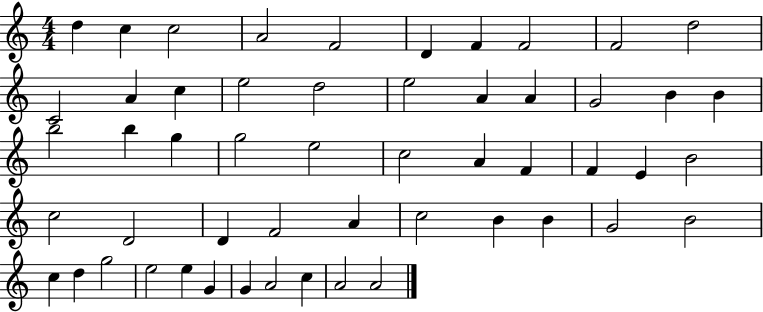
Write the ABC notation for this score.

X:1
T:
M:4/4
L:1/8
K:C
d2 c2 c4 | A4 F4 | D2 F2 F4 | F4 d4 |
C4 A2 c2 | e4 d4 | e4 A2 A2 | G4 B2 B2 |
b4 b2 g2 | g4 e4 | c4 A2 F2 | F2 E2 B4 |
c4 D4 | D2 F4 A2 | c4 B2 B2 | G4 B4 |
c2 d2 g4 | e4 e2 G2 | G2 A4 c2 | A4 A4 |]